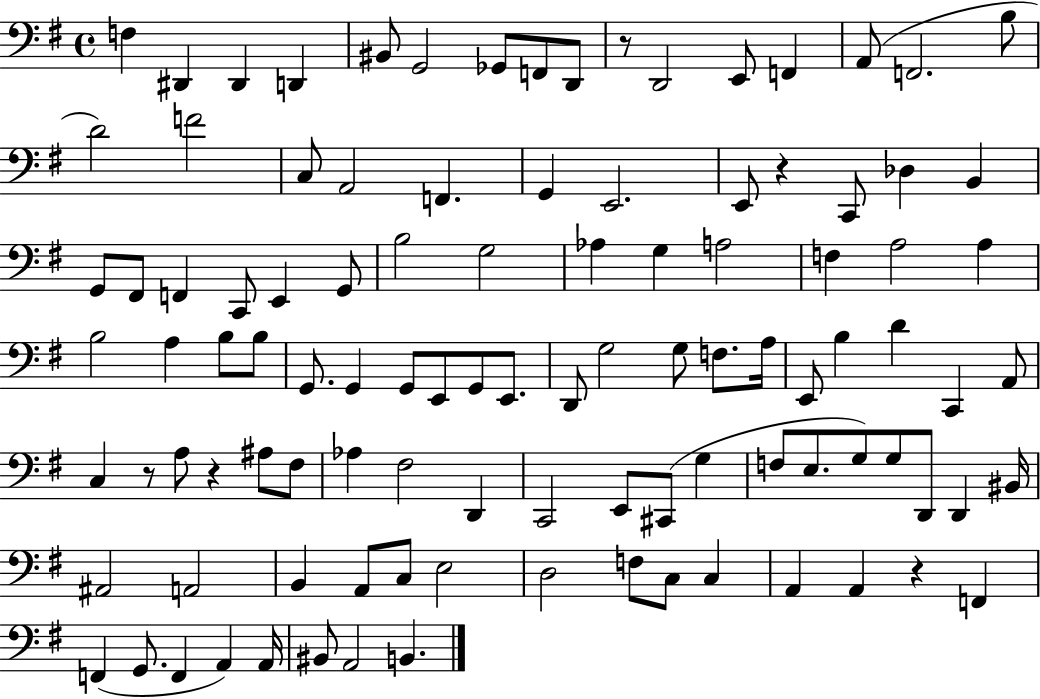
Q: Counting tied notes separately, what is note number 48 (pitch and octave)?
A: E2